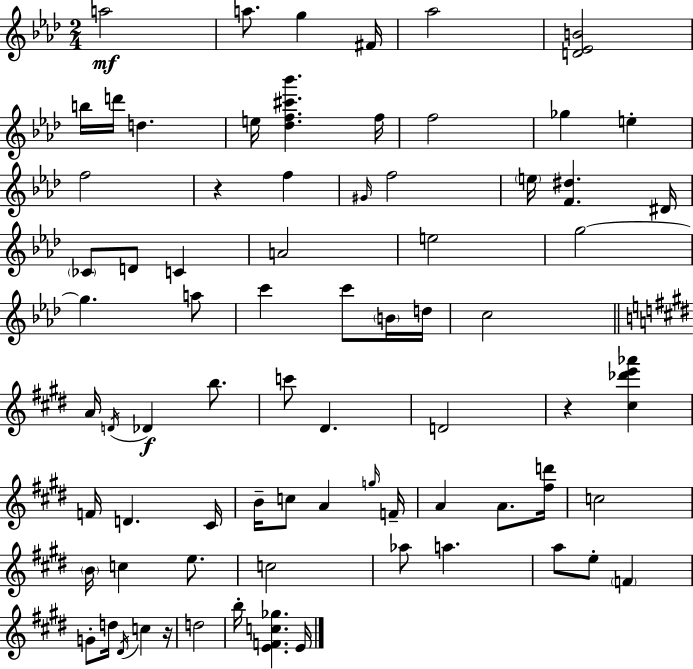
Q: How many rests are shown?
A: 3